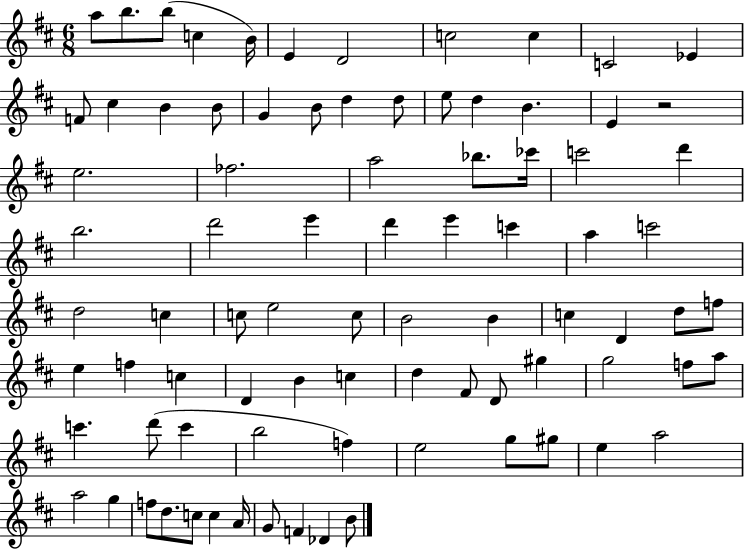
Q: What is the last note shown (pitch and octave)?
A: B4